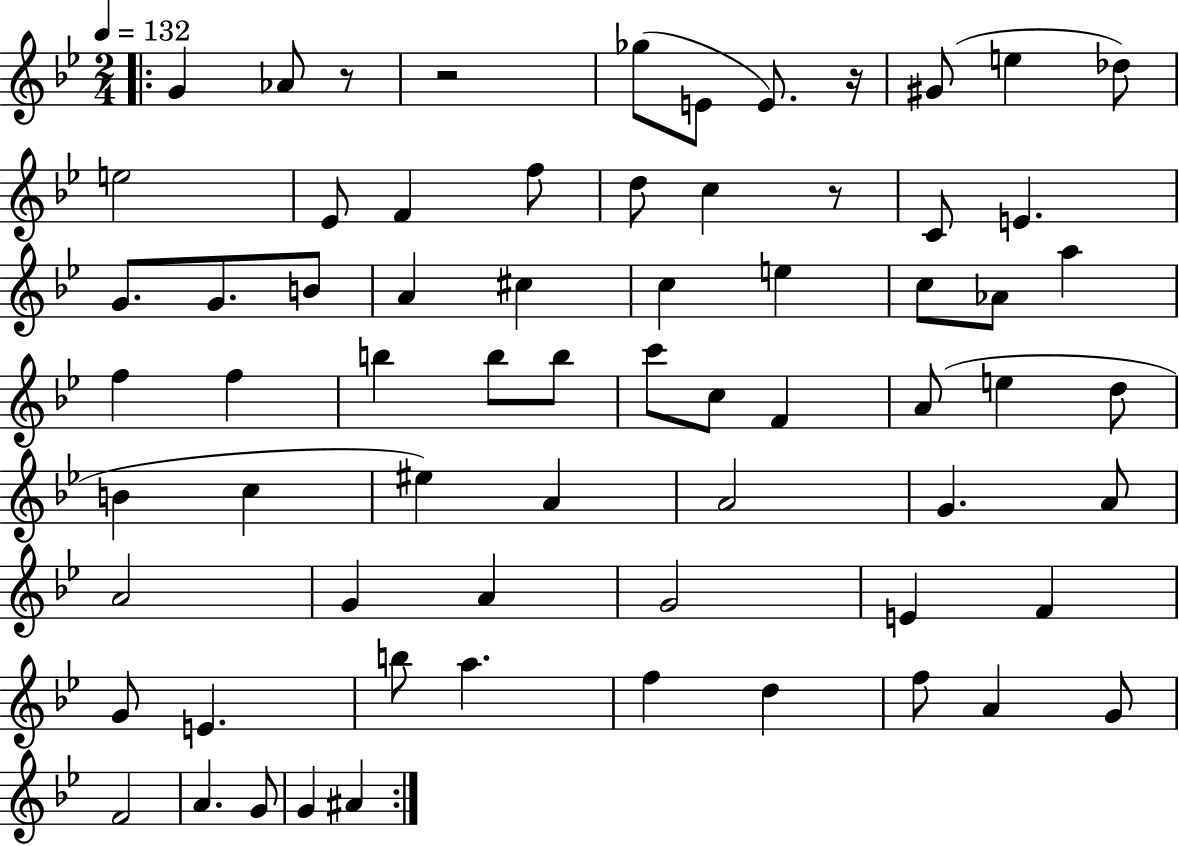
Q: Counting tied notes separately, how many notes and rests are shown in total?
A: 68